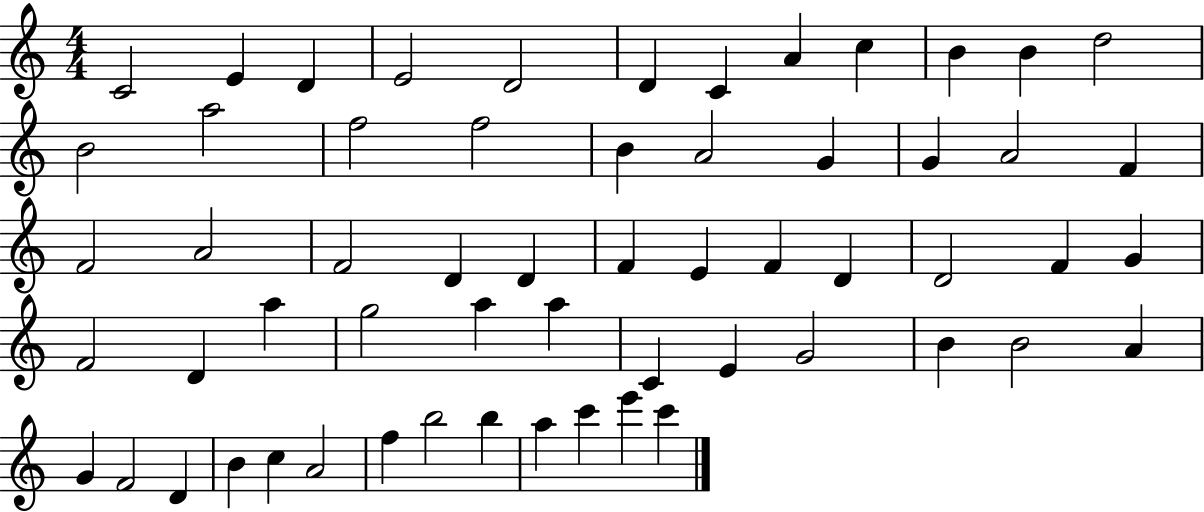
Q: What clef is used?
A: treble